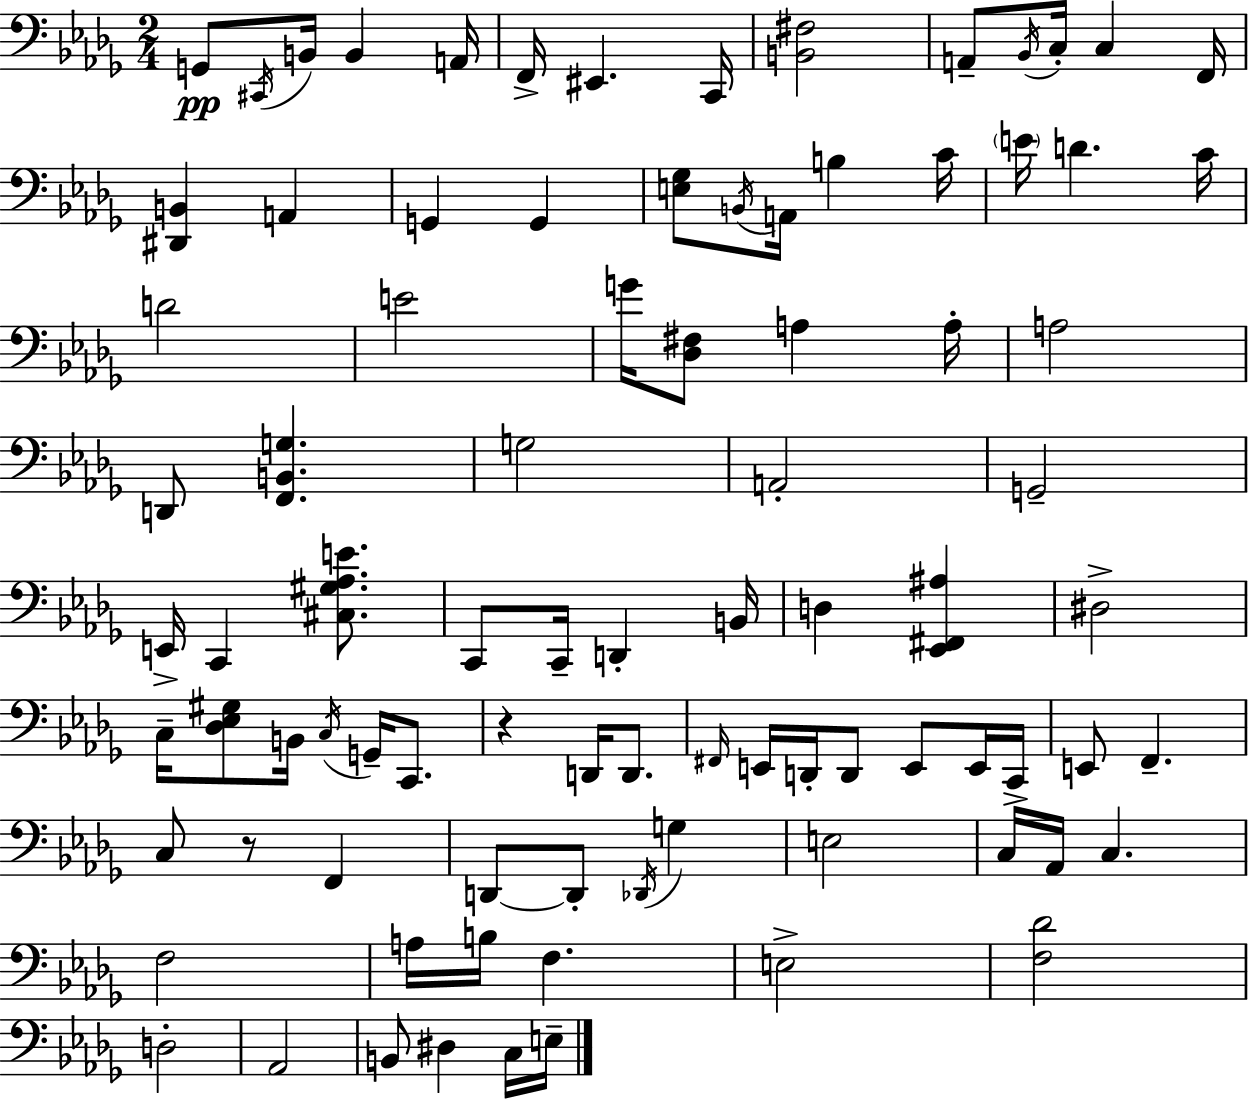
{
  \clef bass
  \numericTimeSignature
  \time 2/4
  \key bes \minor
  g,8\pp \acciaccatura { cis,16 } b,16 b,4 a,16 | f,16-> eis,4. c,16 | <b, fis>2 | a,8-- \acciaccatura { bes,16 } c16-. c4 f,16 | \break <dis, b,>4 a,4 | g,4 g,4 | <e ges>8 \acciaccatura { b,16 } a,16 b4 c'16 | \parenthesize e'16 d'4. c'16 | \break d'2 | e'2 | g'16 <des fis>8 a4 a16-. | a2 | \break d,8 <f, b, g>4. | g2 | a,2-. | g,2-- | \break e,16-> c,4 <cis gis aes e'>8. | c,8 c,16-- d,4-. b,16 | d4 <ees, fis, ais>4 | dis2-> | \break c16-- <des ees gis>8 b,16 \acciaccatura { c16 } g,16-- c,8. | r4 d,16 d,8. | \grace { fis,16 } e,16 d,16-. d,8 e,8 e,16 c,16-> | e,8 f,4.-- | \break c8 r8 f,4 | d,8~ d,8-. \acciaccatura { des,16 } g4 | e2 | c16 aes,16 c4. | \break f2 | a16 b16 f4. | e2-> | <f des'>2 | \break d2-. | aes,2 | b,8 dis4 c16 e16-- | \bar "|."
}